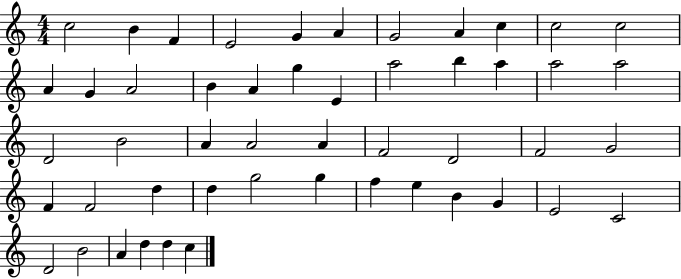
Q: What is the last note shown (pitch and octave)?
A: C5